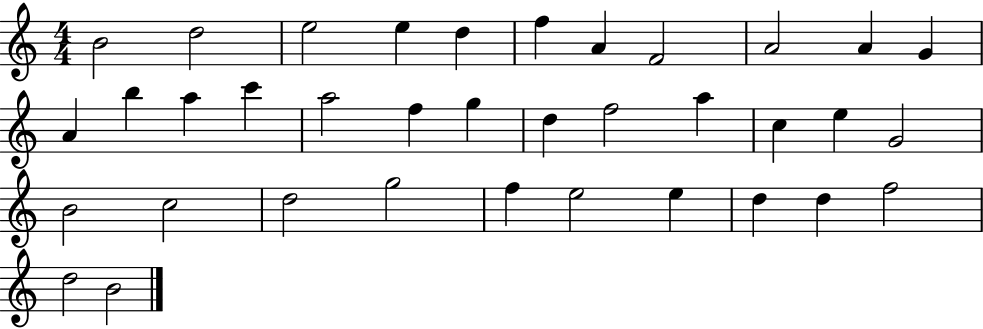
B4/h D5/h E5/h E5/q D5/q F5/q A4/q F4/h A4/h A4/q G4/q A4/q B5/q A5/q C6/q A5/h F5/q G5/q D5/q F5/h A5/q C5/q E5/q G4/h B4/h C5/h D5/h G5/h F5/q E5/h E5/q D5/q D5/q F5/h D5/h B4/h